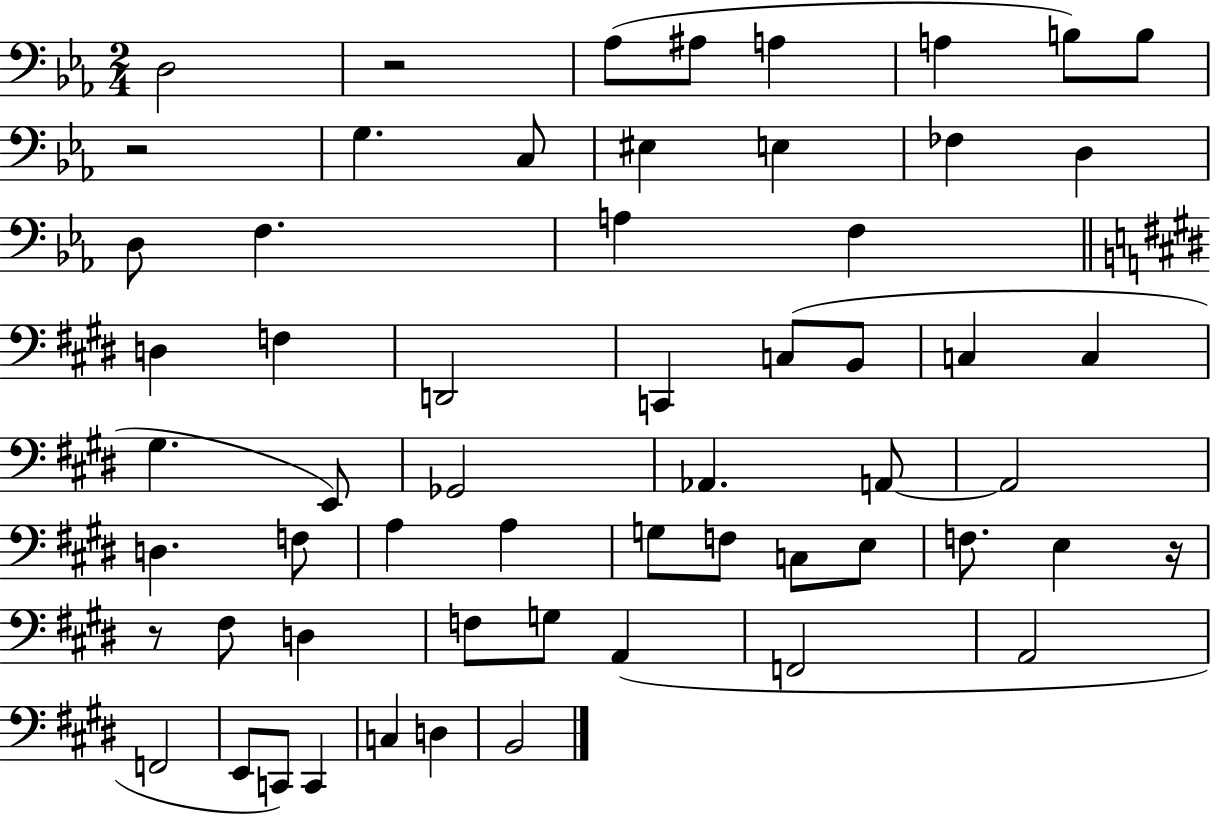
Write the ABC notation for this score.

X:1
T:
M:2/4
L:1/8
K:Eb clef=bass
D,4 | z4 | (A, ^A, =A,2 | =A,2 =B,) =B, |
z4 | G,3 C, | ^E,2 =E,2 | _F,2 D,2 |
D, F,3 | =A,2 F,2 ||
K:E clef=bass
=D,2 =F,2 | =D,,4 | =C,,2 (=C, B,, | =C,2 =C,2 |
G,3 E,,) | _G,,4 | _A,,3 =A,,- | A,,4 |
=D,3 =F, | A,2 A,2 | =G, =F, =C, E, | =F,3/2 E,2 z/2 |
z F, =D,2 | =F, =G, (A,,2 | =F,,4 | A,,4 |
=F,,4 | E,, =C,,) =C,,2 | =C,2 =D,2 | B,,4 |]